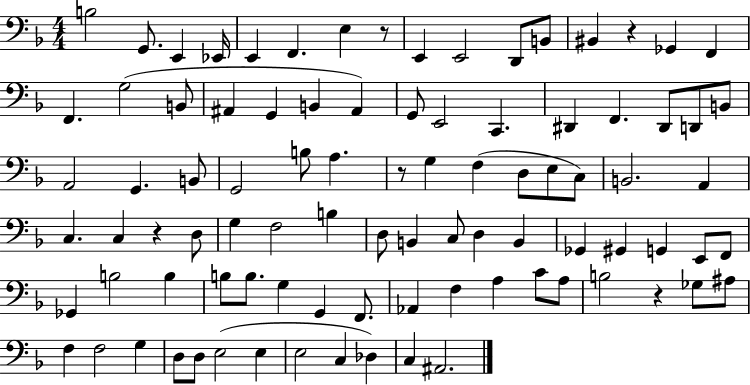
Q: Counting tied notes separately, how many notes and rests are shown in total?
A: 91